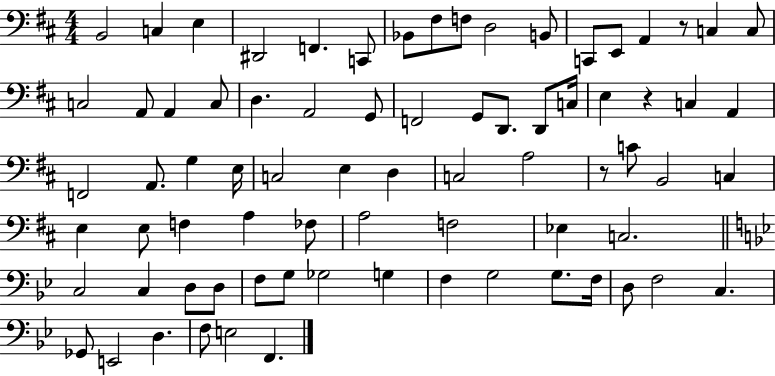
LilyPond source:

{
  \clef bass
  \numericTimeSignature
  \time 4/4
  \key d \major
  b,2 c4 e4 | dis,2 f,4. c,8 | bes,8 fis8 f8 d2 b,8 | c,8 e,8 a,4 r8 c4 c8 | \break c2 a,8 a,4 c8 | d4. a,2 g,8 | f,2 g,8 d,8. d,8 c16 | e4 r4 c4 a,4 | \break f,2 a,8. g4 e16 | c2 e4 d4 | c2 a2 | r8 c'8 b,2 c4 | \break e4 e8 f4 a4 fes8 | a2 f2 | ees4 c2. | \bar "||" \break \key g \minor c2 c4 d8 d8 | f8 g8 ges2 g4 | f4 g2 g8. f16 | d8 f2 c4. | \break ges,8 e,2 d4. | f8 e2 f,4. | \bar "|."
}